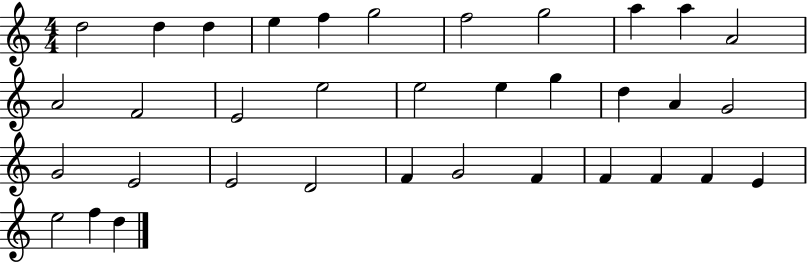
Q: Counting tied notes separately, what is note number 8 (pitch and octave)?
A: G5